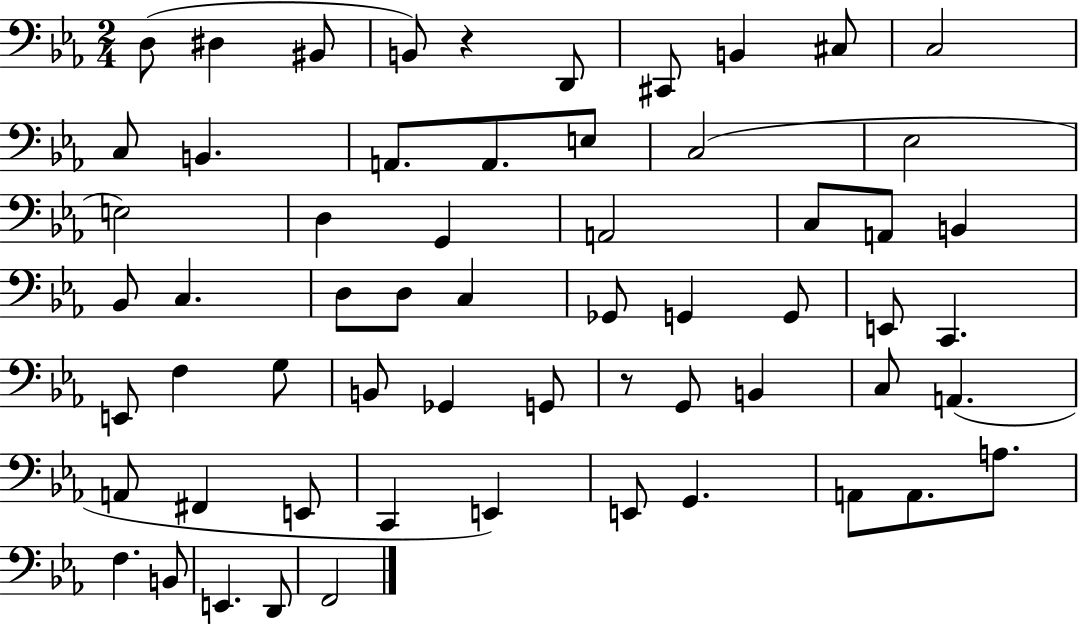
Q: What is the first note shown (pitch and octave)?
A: D3